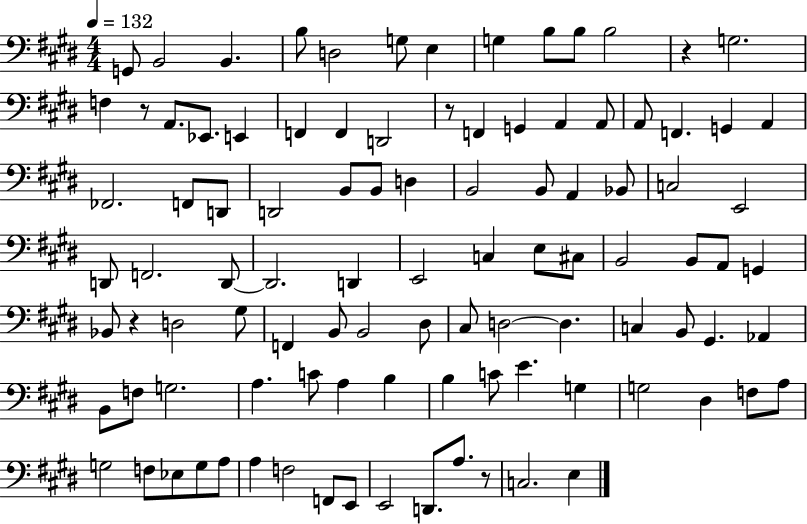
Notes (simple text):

G2/e B2/h B2/q. B3/e D3/h G3/e E3/q G3/q B3/e B3/e B3/h R/q G3/h. F3/q R/e A2/e. Eb2/e. E2/q F2/q F2/q D2/h R/e F2/q G2/q A2/q A2/e A2/e F2/q. G2/q A2/q Fb2/h. F2/e D2/e D2/h B2/e B2/e D3/q B2/h B2/e A2/q Bb2/e C3/h E2/h D2/e F2/h. D2/e D2/h. D2/q E2/h C3/q E3/e C#3/e B2/h B2/e A2/e G2/q Bb2/e R/q D3/h G#3/e F2/q B2/e B2/h D#3/e C#3/e D3/h D3/q. C3/q B2/e G#2/q. Ab2/q B2/e F3/e G3/h. A3/q. C4/e A3/q B3/q B3/q C4/e E4/q. G3/q G3/h D#3/q F3/e A3/e G3/h F3/e Eb3/e G3/e A3/e A3/q F3/h F2/e E2/e E2/h D2/e. A3/e. R/e C3/h. E3/q